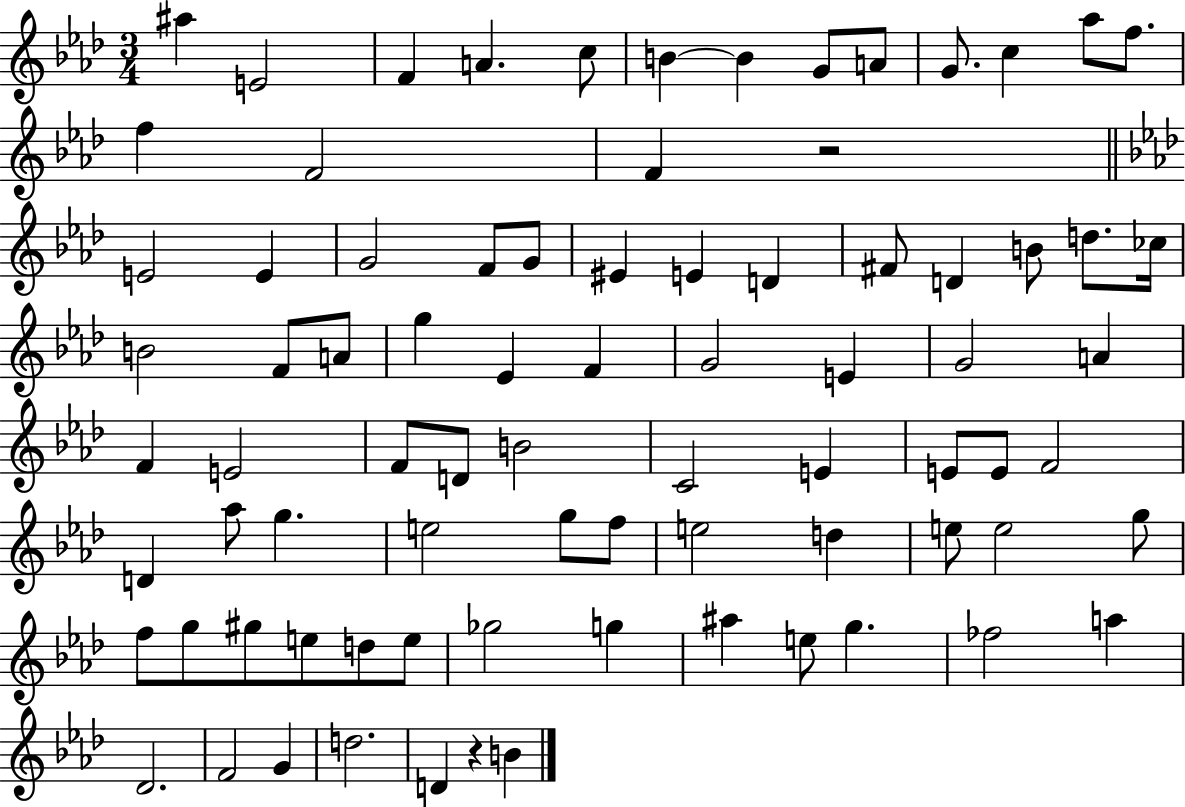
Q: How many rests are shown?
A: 2